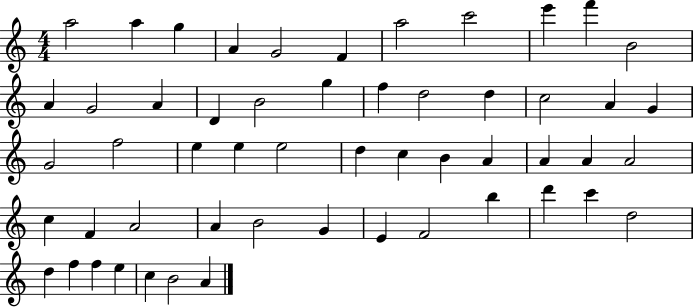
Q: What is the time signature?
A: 4/4